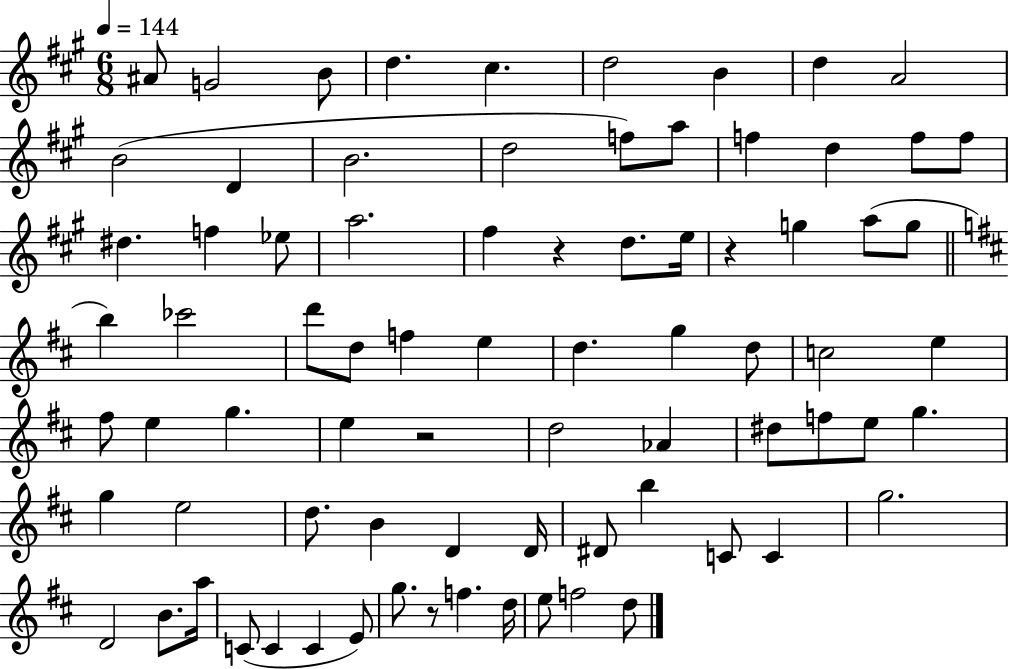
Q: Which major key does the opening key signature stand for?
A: A major